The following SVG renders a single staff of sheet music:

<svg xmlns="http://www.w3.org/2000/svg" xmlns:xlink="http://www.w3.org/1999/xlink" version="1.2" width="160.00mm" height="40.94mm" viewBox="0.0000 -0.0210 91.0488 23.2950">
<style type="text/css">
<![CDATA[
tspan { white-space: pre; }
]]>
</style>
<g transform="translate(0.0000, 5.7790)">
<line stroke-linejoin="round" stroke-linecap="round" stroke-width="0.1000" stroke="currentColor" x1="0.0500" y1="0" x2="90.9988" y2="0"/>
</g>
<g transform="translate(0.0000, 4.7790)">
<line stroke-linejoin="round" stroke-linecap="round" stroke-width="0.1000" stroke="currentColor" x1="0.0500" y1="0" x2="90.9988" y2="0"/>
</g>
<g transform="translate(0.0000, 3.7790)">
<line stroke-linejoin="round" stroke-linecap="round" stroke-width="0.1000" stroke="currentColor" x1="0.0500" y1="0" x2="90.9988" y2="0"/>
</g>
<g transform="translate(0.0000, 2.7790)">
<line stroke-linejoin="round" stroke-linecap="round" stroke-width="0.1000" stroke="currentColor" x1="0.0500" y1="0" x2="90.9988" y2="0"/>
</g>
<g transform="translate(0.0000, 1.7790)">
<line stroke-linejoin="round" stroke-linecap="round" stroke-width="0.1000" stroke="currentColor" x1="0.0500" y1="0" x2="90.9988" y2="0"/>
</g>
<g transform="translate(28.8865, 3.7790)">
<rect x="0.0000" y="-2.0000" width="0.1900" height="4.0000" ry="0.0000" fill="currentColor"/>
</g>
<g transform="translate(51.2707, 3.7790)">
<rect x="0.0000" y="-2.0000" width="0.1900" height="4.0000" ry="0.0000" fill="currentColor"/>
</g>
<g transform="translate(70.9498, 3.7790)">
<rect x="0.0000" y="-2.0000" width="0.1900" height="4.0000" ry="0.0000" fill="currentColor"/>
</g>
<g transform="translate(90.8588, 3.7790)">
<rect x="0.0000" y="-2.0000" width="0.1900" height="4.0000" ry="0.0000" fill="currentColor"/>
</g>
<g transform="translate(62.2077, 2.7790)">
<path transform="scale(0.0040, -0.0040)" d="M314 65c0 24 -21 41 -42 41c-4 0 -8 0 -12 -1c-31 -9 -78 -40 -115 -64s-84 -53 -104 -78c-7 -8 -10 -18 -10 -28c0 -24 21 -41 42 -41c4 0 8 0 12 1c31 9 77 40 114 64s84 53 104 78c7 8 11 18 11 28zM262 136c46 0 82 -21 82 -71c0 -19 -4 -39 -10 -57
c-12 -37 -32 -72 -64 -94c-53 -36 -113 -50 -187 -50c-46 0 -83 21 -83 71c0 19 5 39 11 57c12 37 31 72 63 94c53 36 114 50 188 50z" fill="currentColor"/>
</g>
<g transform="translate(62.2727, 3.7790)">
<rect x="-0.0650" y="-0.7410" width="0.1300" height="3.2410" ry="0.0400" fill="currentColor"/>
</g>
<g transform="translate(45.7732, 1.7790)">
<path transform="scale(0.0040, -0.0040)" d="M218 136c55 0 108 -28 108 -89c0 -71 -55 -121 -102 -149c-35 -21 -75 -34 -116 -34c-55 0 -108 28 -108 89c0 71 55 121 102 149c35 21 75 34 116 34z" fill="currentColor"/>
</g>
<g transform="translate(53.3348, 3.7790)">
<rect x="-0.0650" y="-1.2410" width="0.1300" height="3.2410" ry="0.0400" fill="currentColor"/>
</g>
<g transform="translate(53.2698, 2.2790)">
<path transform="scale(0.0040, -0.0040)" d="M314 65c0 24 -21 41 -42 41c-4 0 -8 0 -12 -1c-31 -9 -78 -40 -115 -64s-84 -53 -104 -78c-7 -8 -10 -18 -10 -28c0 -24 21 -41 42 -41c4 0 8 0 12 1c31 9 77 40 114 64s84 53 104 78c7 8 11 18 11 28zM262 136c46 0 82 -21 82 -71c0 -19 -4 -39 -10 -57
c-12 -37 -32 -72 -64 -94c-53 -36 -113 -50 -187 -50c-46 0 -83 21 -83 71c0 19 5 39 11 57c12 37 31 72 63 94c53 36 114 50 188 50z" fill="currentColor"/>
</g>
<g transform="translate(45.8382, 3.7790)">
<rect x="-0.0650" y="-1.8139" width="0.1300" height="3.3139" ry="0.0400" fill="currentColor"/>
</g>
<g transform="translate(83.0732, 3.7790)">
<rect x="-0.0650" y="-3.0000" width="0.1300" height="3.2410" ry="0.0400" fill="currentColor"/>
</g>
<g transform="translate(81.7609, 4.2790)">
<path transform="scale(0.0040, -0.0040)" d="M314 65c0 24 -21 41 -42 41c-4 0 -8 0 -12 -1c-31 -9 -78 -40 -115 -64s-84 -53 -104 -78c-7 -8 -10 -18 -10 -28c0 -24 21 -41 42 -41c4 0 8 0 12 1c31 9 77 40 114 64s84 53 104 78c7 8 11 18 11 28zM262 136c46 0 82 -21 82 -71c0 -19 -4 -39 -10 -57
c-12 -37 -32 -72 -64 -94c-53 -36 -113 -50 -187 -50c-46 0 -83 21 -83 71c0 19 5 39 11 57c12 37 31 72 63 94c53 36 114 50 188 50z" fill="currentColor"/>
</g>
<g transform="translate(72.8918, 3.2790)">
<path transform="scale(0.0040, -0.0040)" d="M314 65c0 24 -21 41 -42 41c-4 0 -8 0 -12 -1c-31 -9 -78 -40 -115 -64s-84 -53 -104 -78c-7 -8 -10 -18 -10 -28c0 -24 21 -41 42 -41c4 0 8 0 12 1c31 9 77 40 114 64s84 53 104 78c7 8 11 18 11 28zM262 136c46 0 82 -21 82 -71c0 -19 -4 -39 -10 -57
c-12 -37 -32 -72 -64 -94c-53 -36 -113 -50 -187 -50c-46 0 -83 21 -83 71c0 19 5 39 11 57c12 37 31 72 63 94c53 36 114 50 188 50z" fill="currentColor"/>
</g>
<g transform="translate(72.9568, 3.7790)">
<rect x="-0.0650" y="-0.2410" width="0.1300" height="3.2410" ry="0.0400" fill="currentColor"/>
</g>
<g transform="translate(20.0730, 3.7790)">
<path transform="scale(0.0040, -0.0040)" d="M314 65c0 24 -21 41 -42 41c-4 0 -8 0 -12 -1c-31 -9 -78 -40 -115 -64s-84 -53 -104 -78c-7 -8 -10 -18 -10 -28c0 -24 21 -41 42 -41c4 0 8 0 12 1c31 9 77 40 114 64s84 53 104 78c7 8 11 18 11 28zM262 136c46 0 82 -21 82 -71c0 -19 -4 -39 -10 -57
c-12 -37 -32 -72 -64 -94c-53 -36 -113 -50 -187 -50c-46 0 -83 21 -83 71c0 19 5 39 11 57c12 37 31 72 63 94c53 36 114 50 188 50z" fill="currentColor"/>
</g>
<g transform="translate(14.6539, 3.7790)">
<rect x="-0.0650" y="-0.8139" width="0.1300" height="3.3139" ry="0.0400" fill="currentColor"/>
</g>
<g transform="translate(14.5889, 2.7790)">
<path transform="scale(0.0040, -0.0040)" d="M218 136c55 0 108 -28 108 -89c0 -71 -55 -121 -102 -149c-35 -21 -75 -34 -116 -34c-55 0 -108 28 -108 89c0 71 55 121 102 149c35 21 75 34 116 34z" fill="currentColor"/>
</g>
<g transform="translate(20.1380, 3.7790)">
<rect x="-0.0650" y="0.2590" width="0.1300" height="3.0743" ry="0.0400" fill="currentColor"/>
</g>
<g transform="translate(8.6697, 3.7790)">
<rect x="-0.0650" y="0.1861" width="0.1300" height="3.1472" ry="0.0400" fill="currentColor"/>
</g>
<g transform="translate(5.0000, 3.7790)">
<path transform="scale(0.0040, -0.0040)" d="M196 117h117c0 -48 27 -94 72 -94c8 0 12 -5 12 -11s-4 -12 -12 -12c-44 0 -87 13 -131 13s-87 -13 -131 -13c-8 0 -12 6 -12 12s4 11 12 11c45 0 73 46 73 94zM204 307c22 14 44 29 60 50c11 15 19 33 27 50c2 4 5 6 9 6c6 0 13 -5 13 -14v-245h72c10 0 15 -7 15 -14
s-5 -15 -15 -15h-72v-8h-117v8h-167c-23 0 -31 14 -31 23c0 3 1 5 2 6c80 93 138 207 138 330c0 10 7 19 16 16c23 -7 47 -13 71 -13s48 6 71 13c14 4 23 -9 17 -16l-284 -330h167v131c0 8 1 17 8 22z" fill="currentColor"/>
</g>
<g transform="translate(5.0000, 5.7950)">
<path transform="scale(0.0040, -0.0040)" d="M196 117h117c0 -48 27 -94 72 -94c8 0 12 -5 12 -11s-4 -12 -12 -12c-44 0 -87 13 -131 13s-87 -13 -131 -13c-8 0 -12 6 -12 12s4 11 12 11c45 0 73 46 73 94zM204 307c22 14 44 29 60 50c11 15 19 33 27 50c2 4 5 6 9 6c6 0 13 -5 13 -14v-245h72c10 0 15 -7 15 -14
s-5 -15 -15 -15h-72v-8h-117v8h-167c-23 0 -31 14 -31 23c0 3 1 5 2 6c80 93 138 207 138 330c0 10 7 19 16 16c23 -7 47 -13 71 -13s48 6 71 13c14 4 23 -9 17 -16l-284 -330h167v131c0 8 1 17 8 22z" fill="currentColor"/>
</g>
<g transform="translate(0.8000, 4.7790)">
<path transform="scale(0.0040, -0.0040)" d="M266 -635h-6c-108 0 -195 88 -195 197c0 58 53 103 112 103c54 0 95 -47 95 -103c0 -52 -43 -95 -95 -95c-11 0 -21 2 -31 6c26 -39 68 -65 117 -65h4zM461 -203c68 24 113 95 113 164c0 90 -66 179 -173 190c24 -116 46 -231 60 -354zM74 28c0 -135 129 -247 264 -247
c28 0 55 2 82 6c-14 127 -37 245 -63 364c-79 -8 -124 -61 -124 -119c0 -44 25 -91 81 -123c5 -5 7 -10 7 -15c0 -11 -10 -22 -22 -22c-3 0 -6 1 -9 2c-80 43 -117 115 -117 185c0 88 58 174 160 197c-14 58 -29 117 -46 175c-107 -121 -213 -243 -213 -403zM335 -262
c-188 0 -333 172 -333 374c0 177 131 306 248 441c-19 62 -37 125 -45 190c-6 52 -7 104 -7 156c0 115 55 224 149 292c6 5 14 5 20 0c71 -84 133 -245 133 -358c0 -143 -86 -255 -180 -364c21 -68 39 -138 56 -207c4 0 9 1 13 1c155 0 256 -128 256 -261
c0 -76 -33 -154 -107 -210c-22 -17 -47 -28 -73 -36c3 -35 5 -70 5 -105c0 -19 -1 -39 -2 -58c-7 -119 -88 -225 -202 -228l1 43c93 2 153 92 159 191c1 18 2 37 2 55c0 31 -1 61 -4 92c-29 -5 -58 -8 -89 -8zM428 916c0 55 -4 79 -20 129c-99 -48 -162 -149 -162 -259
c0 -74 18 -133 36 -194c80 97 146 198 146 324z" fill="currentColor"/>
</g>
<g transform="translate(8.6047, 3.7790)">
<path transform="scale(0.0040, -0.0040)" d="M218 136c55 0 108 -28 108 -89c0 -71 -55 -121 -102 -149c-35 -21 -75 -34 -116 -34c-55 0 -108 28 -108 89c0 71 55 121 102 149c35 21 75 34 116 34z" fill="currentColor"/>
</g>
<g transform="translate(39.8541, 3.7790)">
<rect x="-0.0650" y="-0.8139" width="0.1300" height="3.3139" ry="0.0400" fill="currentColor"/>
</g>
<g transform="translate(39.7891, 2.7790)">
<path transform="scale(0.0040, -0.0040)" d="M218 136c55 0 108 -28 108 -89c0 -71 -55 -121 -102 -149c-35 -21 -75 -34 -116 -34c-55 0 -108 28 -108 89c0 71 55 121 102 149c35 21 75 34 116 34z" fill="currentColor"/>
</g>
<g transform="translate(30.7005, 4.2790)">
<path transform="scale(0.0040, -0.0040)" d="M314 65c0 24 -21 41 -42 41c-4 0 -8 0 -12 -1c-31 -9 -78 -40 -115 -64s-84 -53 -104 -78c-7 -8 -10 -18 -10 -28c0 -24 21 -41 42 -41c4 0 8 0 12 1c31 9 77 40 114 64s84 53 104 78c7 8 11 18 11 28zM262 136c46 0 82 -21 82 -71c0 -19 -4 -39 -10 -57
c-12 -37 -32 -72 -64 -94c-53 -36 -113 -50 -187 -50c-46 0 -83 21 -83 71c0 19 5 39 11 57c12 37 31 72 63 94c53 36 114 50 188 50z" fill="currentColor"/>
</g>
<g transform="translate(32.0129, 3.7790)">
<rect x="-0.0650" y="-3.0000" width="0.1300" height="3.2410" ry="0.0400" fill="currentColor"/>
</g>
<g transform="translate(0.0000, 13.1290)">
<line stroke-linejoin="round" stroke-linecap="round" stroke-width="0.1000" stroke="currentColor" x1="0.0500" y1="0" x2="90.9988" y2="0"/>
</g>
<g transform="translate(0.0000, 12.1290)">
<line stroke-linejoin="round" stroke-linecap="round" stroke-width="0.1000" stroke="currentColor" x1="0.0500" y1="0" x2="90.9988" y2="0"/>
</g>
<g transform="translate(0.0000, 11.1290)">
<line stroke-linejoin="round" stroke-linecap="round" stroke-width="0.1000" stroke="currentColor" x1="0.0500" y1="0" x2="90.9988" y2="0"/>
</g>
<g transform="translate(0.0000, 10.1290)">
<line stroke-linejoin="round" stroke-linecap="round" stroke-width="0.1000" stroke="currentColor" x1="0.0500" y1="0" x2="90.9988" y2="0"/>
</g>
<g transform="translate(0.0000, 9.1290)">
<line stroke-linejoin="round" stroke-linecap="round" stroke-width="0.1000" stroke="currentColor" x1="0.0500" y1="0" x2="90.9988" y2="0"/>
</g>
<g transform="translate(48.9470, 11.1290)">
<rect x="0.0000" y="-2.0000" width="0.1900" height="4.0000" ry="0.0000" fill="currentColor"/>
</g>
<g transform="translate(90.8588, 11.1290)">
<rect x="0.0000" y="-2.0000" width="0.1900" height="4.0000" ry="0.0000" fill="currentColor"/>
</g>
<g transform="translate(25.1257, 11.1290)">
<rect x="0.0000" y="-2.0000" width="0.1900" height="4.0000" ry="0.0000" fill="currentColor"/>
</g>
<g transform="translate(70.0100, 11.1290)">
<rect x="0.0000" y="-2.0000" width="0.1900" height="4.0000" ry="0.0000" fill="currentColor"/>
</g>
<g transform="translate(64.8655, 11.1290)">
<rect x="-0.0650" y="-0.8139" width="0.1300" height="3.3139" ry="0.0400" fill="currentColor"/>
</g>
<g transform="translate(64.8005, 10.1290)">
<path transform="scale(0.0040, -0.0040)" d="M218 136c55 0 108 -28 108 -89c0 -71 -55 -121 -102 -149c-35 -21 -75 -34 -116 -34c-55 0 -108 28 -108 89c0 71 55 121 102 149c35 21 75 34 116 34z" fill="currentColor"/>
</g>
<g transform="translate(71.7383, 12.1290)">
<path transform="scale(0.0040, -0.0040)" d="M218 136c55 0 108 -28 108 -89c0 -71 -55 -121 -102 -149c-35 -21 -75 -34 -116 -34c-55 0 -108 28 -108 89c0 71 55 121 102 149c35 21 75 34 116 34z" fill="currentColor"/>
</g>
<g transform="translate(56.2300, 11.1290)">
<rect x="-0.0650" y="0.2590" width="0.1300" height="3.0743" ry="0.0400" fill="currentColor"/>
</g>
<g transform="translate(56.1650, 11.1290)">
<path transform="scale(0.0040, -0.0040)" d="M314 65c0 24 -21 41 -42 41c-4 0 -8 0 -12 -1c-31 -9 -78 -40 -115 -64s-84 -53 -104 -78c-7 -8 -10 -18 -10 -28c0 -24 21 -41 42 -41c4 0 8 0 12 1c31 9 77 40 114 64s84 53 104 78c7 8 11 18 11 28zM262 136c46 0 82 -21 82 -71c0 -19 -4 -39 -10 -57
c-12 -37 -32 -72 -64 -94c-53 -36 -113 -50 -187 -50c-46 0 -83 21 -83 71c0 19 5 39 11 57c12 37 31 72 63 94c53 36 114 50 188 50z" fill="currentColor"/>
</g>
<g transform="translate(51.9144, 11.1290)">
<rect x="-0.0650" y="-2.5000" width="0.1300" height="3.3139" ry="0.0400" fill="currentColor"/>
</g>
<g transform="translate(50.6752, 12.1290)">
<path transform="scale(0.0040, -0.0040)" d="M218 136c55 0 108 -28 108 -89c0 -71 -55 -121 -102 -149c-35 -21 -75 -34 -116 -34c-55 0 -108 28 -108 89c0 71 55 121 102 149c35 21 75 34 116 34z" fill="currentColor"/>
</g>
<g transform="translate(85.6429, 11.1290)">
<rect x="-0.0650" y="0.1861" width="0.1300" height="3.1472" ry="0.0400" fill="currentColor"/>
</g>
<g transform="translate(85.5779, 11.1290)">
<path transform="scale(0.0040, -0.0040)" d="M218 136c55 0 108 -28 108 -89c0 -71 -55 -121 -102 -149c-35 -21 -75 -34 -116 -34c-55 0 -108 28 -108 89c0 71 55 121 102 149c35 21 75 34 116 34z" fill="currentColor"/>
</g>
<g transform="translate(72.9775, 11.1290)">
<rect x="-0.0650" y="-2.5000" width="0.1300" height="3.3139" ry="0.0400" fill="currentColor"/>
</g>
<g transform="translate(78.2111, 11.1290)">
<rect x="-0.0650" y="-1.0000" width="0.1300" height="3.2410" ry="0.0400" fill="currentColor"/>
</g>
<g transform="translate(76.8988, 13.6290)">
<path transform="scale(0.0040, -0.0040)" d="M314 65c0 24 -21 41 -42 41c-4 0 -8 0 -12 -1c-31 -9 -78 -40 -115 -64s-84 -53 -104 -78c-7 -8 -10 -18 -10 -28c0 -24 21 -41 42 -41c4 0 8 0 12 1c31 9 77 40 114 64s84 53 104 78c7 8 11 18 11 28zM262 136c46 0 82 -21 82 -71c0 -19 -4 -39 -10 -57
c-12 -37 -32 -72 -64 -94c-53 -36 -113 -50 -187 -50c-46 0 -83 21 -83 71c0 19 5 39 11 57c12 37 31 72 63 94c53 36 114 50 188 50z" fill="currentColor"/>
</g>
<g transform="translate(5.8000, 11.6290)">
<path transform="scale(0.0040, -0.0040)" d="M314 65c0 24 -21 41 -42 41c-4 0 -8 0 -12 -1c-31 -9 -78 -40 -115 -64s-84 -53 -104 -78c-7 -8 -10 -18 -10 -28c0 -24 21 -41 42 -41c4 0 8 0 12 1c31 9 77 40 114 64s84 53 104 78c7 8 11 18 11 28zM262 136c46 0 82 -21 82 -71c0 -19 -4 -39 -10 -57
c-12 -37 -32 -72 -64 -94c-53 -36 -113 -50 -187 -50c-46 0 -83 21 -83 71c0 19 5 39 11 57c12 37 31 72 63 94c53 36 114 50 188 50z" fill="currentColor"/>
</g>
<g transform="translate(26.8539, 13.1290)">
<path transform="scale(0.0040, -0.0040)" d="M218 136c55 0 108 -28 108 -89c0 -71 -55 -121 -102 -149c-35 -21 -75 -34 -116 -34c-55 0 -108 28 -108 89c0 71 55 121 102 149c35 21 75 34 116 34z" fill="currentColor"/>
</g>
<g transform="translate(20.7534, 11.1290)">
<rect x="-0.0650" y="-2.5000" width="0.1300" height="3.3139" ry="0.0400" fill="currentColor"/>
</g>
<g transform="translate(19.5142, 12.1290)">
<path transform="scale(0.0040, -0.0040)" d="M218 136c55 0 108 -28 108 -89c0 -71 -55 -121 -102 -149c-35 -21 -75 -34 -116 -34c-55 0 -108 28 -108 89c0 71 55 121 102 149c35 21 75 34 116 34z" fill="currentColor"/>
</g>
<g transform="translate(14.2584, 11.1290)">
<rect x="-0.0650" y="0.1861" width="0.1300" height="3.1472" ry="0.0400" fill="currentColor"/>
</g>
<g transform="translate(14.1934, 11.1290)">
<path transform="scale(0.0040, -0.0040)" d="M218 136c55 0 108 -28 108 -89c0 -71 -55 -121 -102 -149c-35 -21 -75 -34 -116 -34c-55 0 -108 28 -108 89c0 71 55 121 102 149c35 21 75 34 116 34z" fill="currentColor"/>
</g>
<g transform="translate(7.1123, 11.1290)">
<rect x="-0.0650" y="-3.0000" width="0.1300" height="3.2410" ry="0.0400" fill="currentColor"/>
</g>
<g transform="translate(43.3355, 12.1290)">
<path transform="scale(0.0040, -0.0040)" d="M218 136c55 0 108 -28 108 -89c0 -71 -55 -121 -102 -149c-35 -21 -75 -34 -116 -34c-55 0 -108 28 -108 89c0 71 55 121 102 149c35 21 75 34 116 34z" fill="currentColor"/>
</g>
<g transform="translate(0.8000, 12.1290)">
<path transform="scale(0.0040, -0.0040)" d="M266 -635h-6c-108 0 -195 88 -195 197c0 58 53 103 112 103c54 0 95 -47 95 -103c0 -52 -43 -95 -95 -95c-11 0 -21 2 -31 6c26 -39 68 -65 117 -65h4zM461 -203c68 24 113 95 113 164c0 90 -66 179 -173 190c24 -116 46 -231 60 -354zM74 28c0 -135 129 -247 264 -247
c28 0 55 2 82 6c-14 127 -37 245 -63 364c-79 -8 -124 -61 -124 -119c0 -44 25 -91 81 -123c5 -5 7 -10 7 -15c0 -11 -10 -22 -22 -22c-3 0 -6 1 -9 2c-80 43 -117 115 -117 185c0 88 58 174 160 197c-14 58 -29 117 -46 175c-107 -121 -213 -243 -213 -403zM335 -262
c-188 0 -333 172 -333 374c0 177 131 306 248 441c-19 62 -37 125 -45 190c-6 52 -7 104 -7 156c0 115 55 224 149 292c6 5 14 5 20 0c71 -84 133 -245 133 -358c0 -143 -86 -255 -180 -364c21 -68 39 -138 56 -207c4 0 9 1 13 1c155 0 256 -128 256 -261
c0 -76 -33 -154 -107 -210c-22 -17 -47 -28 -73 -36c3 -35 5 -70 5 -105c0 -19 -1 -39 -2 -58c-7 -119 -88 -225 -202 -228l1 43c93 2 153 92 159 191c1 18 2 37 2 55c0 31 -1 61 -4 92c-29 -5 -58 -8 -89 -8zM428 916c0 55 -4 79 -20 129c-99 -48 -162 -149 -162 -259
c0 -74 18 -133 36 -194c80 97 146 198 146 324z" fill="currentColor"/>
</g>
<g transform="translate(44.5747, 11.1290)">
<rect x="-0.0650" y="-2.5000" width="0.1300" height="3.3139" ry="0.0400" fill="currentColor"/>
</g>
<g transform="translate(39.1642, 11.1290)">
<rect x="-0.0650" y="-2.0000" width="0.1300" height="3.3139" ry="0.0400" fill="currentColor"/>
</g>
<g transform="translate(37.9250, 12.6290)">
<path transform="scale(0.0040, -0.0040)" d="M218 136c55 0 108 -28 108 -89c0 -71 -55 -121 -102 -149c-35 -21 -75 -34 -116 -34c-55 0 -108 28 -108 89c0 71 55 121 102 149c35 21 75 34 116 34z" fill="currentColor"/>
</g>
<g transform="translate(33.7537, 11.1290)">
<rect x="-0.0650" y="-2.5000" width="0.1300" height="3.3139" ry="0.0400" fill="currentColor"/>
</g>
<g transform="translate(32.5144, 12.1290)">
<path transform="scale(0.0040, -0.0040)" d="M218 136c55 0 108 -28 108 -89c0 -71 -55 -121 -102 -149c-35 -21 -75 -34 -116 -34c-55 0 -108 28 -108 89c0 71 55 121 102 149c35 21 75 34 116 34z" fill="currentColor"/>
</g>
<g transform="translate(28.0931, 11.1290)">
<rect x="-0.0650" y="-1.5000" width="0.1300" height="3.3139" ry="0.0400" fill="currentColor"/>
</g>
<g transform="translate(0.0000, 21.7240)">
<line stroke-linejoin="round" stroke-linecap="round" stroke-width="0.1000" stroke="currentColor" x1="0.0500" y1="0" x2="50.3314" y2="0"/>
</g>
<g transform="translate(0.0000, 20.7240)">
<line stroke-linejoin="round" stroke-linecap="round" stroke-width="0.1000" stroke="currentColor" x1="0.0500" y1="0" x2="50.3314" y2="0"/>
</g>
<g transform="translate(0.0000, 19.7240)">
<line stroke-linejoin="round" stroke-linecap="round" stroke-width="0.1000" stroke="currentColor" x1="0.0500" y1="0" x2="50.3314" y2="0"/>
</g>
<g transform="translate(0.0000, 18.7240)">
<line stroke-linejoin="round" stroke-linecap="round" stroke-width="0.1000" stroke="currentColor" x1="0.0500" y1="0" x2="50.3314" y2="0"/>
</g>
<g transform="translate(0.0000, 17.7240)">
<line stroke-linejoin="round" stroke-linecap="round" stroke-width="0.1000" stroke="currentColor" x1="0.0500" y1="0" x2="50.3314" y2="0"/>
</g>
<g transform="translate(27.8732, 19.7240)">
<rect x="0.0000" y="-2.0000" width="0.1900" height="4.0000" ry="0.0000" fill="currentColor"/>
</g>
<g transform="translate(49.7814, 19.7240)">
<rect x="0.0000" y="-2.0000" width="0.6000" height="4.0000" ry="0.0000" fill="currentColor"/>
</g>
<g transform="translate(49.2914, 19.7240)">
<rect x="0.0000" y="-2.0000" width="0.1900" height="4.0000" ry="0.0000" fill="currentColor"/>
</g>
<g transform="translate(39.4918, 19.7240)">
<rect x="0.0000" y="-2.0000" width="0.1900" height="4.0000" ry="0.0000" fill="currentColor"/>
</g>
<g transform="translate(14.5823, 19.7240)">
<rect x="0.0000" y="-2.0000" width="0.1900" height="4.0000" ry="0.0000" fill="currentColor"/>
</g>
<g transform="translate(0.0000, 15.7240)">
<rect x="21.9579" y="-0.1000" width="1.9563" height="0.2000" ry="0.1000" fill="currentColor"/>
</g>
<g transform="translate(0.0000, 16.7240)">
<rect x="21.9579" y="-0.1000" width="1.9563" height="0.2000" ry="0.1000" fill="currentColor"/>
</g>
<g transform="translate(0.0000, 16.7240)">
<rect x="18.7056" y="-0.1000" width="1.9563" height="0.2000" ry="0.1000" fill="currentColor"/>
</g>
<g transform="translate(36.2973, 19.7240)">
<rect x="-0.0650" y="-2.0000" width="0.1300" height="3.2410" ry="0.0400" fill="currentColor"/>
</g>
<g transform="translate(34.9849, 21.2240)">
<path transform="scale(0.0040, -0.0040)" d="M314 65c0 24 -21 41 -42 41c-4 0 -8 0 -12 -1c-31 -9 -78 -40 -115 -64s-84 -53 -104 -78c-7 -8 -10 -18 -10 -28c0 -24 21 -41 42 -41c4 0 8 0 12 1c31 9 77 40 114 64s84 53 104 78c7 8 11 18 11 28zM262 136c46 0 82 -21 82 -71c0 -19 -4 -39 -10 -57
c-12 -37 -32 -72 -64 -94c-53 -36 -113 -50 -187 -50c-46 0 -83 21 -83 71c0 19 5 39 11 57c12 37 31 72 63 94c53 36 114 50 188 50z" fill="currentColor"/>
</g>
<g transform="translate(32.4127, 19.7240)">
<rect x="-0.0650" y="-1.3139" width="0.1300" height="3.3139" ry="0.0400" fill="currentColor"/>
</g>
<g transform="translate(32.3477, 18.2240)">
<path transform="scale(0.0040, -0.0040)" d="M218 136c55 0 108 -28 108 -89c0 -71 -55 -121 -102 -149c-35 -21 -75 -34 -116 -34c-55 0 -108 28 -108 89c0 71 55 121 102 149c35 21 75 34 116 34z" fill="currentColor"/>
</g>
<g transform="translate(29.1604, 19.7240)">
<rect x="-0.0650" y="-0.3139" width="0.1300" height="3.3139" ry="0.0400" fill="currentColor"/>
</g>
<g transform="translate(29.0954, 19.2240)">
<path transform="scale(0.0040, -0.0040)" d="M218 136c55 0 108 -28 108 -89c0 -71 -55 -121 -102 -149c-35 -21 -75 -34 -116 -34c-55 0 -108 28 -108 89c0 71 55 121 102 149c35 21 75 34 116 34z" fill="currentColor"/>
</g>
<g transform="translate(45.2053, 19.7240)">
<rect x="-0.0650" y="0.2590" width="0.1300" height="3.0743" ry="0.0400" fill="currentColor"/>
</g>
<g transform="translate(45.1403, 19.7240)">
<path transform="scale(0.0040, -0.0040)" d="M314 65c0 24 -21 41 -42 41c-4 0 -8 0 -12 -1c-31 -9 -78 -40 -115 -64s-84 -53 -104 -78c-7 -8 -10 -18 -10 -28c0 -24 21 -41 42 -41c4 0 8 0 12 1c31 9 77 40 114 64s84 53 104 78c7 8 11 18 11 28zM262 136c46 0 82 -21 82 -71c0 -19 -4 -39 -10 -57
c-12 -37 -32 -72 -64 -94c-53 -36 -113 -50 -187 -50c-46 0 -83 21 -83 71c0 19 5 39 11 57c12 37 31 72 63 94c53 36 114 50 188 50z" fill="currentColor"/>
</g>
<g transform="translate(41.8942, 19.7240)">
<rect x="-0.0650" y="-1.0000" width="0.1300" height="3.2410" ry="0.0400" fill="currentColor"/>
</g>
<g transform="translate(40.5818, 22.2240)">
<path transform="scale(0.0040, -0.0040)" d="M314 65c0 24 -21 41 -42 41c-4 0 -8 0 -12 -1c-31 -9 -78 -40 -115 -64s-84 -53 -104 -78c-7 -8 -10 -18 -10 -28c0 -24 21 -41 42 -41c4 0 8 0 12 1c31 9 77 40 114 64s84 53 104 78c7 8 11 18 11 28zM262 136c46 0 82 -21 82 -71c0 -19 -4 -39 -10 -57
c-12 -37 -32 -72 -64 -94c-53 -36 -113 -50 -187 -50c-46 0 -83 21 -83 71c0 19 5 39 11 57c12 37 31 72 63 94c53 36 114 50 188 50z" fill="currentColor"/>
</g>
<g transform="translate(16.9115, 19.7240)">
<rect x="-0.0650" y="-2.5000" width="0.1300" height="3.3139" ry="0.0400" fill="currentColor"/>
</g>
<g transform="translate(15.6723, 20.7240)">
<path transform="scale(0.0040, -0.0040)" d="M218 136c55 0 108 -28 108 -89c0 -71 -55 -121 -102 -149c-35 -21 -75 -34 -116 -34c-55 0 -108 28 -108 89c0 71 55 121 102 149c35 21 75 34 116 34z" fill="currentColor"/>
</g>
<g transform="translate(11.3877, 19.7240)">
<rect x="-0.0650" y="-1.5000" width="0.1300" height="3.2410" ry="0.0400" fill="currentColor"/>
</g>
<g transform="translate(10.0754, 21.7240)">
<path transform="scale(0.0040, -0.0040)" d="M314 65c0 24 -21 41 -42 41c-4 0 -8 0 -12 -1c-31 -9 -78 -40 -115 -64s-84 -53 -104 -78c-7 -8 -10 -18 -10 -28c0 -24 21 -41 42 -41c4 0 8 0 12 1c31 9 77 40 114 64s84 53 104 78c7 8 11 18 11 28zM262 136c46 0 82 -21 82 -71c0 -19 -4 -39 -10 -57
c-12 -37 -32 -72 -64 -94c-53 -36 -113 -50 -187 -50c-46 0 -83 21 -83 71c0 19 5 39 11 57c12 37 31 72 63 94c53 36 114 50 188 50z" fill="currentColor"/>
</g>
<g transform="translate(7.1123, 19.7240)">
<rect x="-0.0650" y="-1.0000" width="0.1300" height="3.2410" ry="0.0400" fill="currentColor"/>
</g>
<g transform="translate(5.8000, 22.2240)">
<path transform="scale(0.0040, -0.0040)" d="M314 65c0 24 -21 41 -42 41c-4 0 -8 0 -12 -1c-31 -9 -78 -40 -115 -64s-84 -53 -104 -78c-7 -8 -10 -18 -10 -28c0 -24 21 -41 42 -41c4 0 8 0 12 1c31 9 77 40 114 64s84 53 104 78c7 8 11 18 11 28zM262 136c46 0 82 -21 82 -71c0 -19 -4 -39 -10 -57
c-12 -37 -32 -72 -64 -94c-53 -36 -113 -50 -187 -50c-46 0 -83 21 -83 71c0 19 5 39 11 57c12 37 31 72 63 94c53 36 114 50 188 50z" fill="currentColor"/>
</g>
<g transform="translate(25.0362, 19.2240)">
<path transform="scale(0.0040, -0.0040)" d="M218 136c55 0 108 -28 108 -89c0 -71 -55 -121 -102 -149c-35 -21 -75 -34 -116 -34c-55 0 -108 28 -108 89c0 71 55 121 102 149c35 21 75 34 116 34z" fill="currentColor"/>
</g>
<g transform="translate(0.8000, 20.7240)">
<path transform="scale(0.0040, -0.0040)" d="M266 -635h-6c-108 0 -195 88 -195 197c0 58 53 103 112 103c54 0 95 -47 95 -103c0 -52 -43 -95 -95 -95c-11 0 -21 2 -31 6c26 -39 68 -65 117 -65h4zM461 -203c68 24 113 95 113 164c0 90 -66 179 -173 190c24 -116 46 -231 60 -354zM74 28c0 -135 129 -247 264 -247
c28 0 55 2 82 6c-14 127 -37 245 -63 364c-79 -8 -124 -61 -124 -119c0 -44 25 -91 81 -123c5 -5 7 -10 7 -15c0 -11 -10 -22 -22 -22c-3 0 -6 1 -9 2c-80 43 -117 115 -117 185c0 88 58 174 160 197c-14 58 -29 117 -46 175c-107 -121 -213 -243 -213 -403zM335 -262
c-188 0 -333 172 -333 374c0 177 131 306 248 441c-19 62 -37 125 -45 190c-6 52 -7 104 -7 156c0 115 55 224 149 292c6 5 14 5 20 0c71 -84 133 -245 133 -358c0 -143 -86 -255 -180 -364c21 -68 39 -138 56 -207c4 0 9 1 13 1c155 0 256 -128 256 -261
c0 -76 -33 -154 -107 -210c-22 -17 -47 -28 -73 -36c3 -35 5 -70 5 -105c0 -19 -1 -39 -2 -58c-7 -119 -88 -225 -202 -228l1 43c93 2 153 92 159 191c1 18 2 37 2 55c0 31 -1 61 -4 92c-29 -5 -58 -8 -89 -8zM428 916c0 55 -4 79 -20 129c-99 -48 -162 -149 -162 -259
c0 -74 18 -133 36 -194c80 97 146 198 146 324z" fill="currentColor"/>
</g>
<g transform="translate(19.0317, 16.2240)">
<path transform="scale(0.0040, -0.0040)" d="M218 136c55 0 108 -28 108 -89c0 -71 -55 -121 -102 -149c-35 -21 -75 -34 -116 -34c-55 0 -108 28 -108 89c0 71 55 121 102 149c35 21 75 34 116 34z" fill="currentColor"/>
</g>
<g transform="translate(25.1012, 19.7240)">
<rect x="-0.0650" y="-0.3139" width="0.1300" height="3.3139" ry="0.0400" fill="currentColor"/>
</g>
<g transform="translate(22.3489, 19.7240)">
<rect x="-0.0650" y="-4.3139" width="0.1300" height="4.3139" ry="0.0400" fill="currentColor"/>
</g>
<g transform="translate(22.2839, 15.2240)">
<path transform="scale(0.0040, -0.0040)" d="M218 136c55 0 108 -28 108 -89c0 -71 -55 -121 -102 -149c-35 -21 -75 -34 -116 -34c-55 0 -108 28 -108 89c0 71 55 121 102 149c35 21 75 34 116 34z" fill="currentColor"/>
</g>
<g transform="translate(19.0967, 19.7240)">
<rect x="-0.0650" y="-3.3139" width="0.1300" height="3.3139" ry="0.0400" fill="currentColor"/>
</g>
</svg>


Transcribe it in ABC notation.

X:1
T:
M:4/4
L:1/8
K:C
B2 d2 B4 | A4 d2 f2 | e4 d4 | c4 A4 |
A4 B2 G2 | E2 G2 F2 G2 | G2 B4 d2 | G2 D4 B2 |
D4 E4 | G2 b2 d'2 c2 | c2 e2 F4 | D4 B4 |]